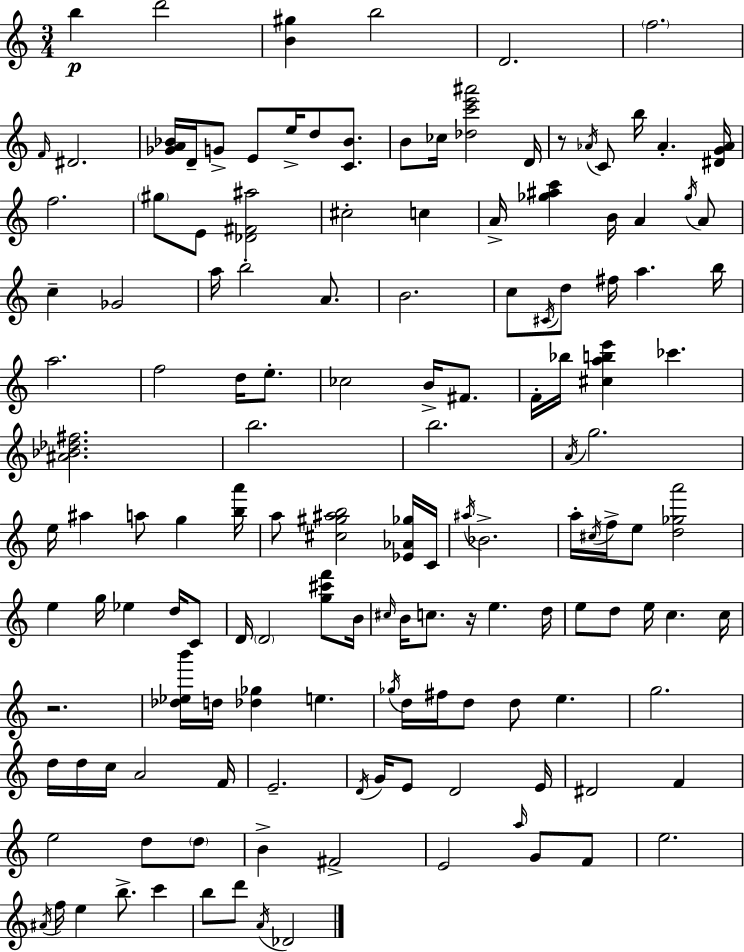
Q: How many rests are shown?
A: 3